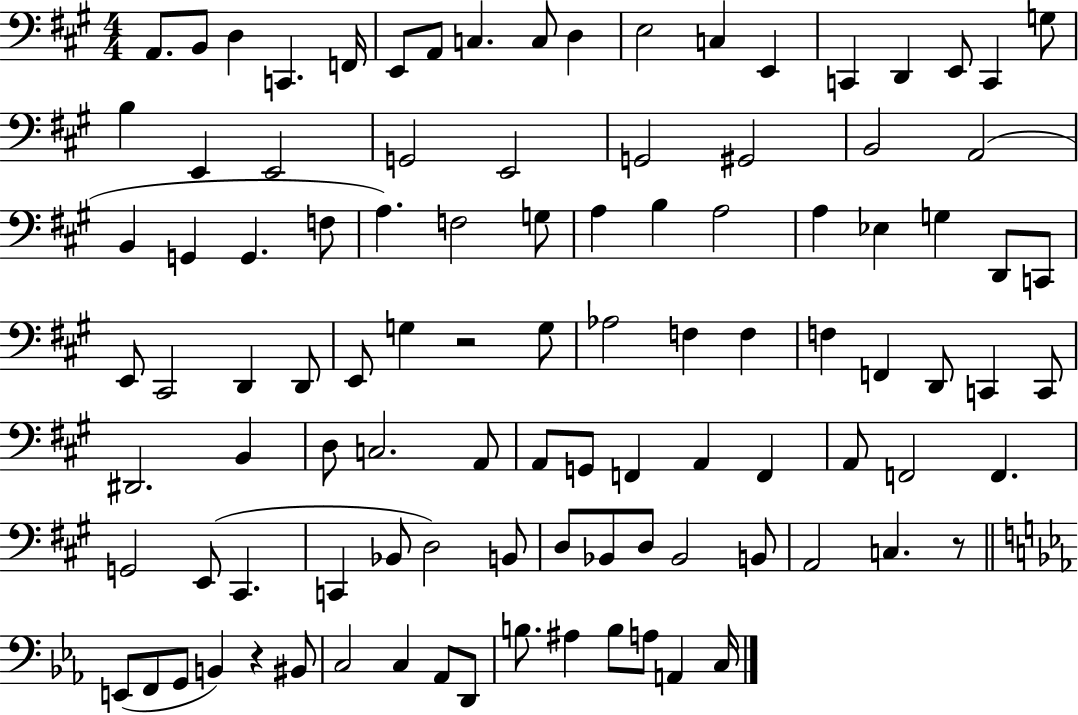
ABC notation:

X:1
T:
M:4/4
L:1/8
K:A clef=bass
A,,3/2 B,, D,2 =C,,3 =F,,/2 | E,, A,, =C,3 =C, D,2 | E,4 =C,2 E,,2 | =C,,2 D,,2 E,, =C,,2 =G, |
B,2 E,,2 E,,4 | =G,,4 E,,4 | =G,,4 ^G,,4 | B,,4 (A,,4 |
B,,2 =G,,2 =G,,3 =F, | A,3) =F,4 =G, | A,2 B,2 A,4 | A,2 _E,2 =G,2 D,, =C,, |
E,, C,,4 D,,2 D,, | E,, =G,2 z4 =G, | _A,4 =F,2 =F,2 | =F,2 =F,,2 D,, =C,,2 =C,, |
^D,,6 B,,2 | D, =C,6 A,, | A,, =G,, =F,,2 A,,2 =F,,2 | A,, =F,,4 =F,,3 |
=G,,4 (E,, C,,3 | =C,,2 _B,, D,4) =B,, | D, _B,, D, _B,,4 =B,, | A,,4 =C,3 z ||
K:Cm clef=bass
(=E,, F,, G,, =B,,2) z2 ^B,, | C,4 C,2 A,, D,, | =B,3/2 ^A,2 =B, =A, =A,,2 C,/2 |]